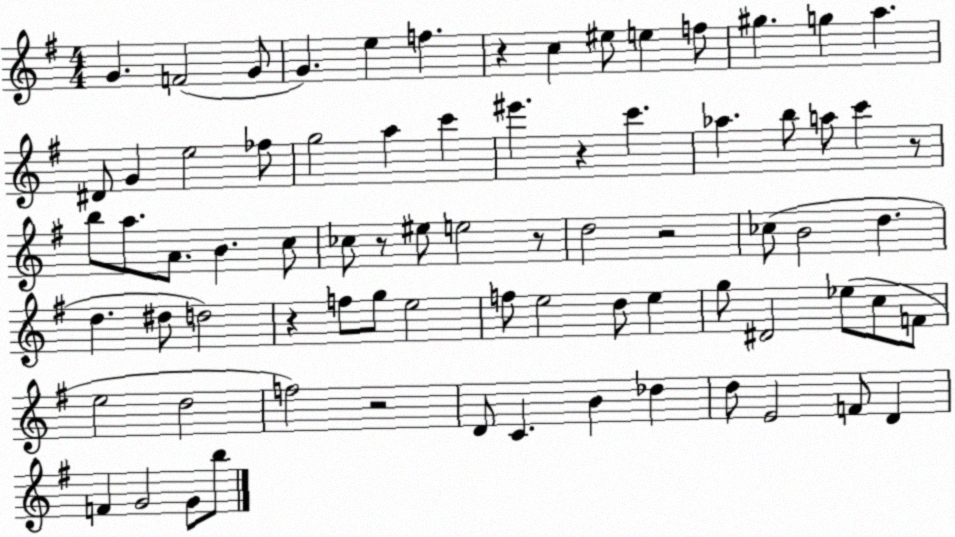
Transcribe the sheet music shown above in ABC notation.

X:1
T:
M:4/4
L:1/8
K:G
G3 (=F4 G | G3) e2 =f3 | z2 c2 ^e =e2 =f | ^g3 =g2 a3 |
^D G2 e4 _f | g4 a2 c'2 | ^e'3 z2 c'3 | _a3 b =a c'2 z |
b a3/2 A3/2 B3 c | _c z ^e =e4 z | d4 z4 | (_c B4 d3 |
d3 ^d =d4) | z2 =f g e4 | =f e4 d e2 | g ^D4 (_e c =F |
e4 d4 | =f4) z4 | D C3 B2 _d2 | d E4 =F D2 |
=F2 G4 G b |]